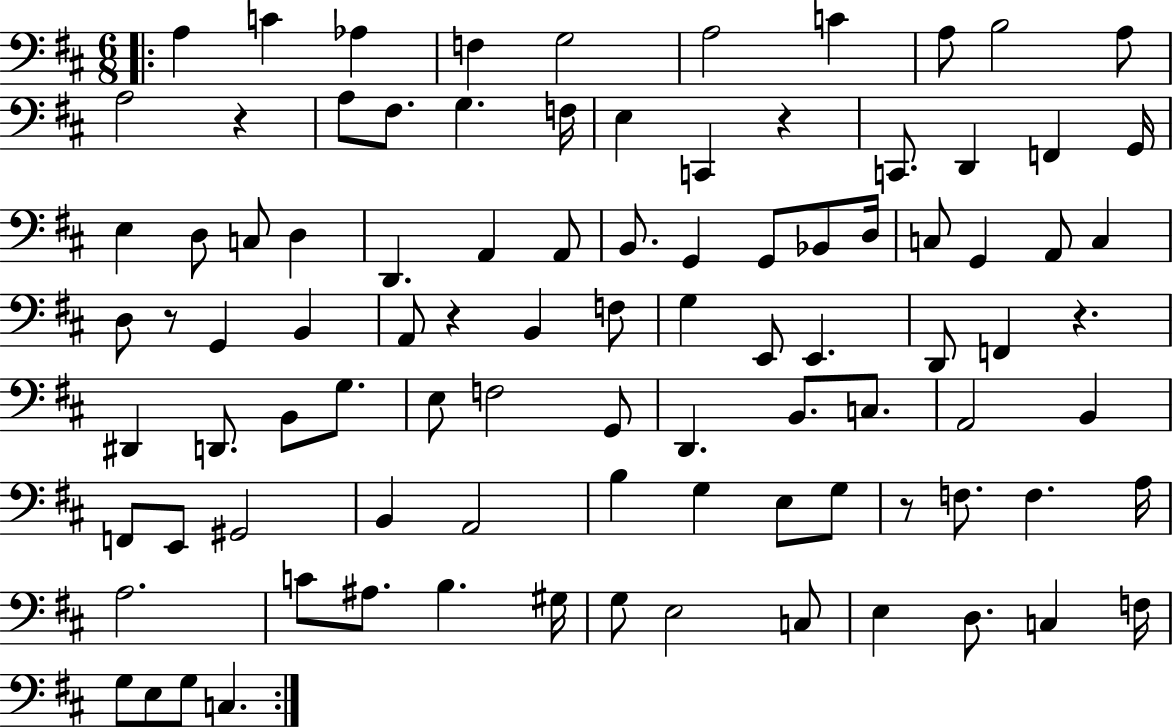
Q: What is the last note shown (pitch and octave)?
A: C3